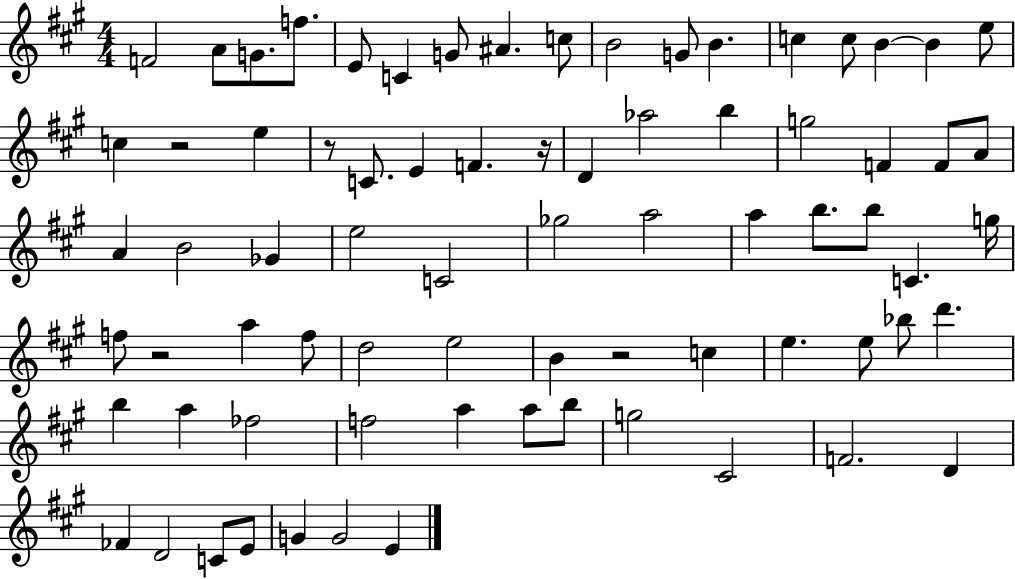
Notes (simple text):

F4/h A4/e G4/e. F5/e. E4/e C4/q G4/e A#4/q. C5/e B4/h G4/e B4/q. C5/q C5/e B4/q B4/q E5/e C5/q R/h E5/q R/e C4/e. E4/q F4/q. R/s D4/q Ab5/h B5/q G5/h F4/q F4/e A4/e A4/q B4/h Gb4/q E5/h C4/h Gb5/h A5/h A5/q B5/e. B5/e C4/q. G5/s F5/e R/h A5/q F5/e D5/h E5/h B4/q R/h C5/q E5/q. E5/e Bb5/e D6/q. B5/q A5/q Fb5/h F5/h A5/q A5/e B5/e G5/h C#4/h F4/h. D4/q Fb4/q D4/h C4/e E4/e G4/q G4/h E4/q